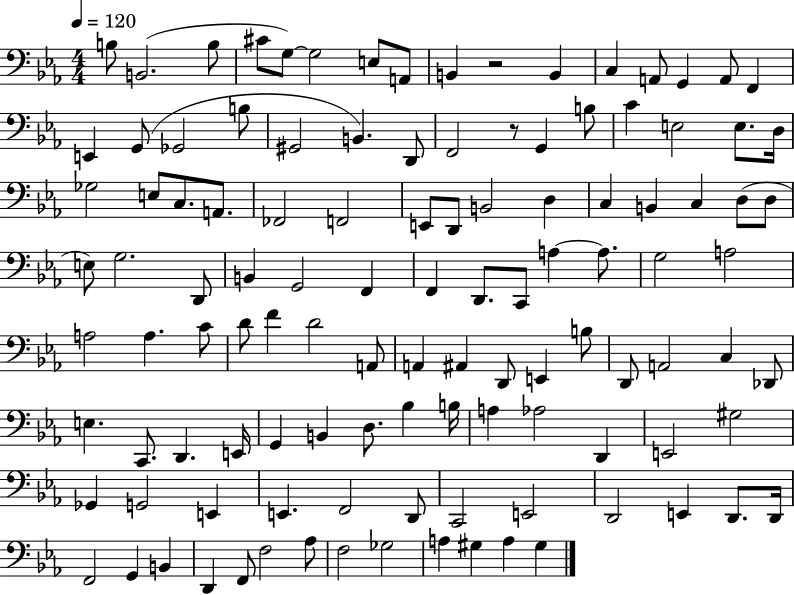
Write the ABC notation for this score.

X:1
T:
M:4/4
L:1/8
Q:1/4=120
K:Eb clef=bass
=B, (=B,,6 =B, | ^C G,-) G,4 =E, =A,, | =B,,2 z4 =B,,2 | C,2 =A,, G,,2 =A,, F,,2 |
=E,,2 (G,, _G,,4 =B, | ^G,,4 =B,,3) D,, | F,,4 z G,,2 =B, | C2 =E,4 =E,3/2 D,/2 |
_G,4 =E, C,3/2 =A,,3/2 | _F,,4 =F,,4 | =E,, D,, =B,,4 D,2 | C,2 =B,,2 C,2 (D, D, |
=E,) G,6 D,, | =B,,2 G,,4 F,,2 | F,,2 D,,3/2 C,, =A,2- =A,3/2 | G,4 =A,4 |
=A,4 =A,3 C | D F2 D4 =A,, | =A,,2 ^A,,2 D,, =E,,2 =B, | D,, =A,,4 C,2 _D,, |
=E,3 C,,3/2 D,,3 =E,,/2 | G,,2 =B,,2 D,3/2 _B,2 =B,/2 | =A,2 _A,4 D,,2 | =E,,4 ^G,4 |
_G,,2 =G,,4 =E,,2 | =E,,3 F,,4 D,, | C,,4 =E,,4 | D,,4 =E,,2 D,,3/2 D,,/2 |
F,,4 G,,2 =B,,2 | D,,2 F,, F,4 A, | F,4 _G,4 | =A,2 ^G,2 =A,2 ^G,2 |]